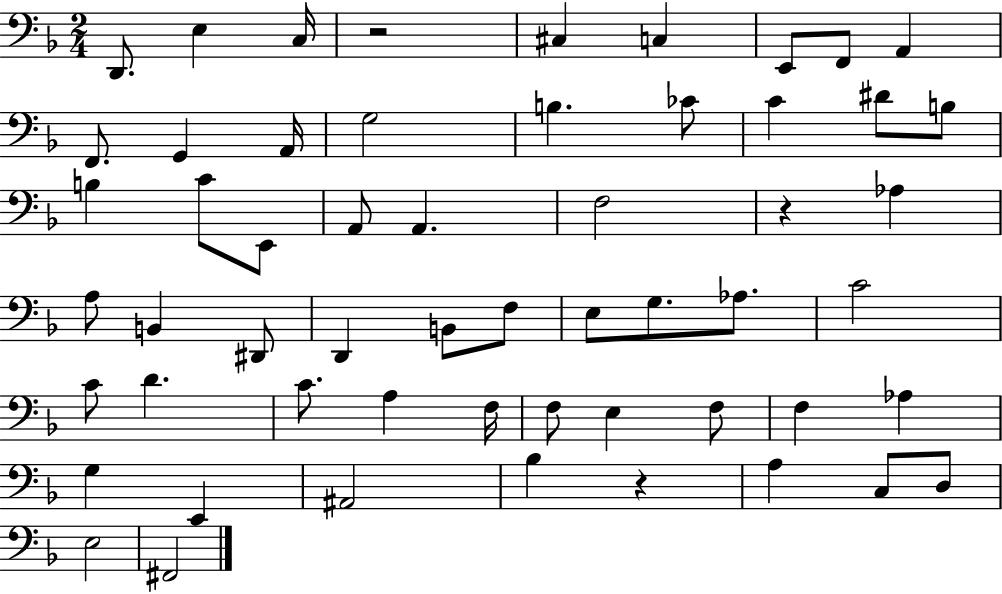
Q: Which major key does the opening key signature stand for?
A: F major